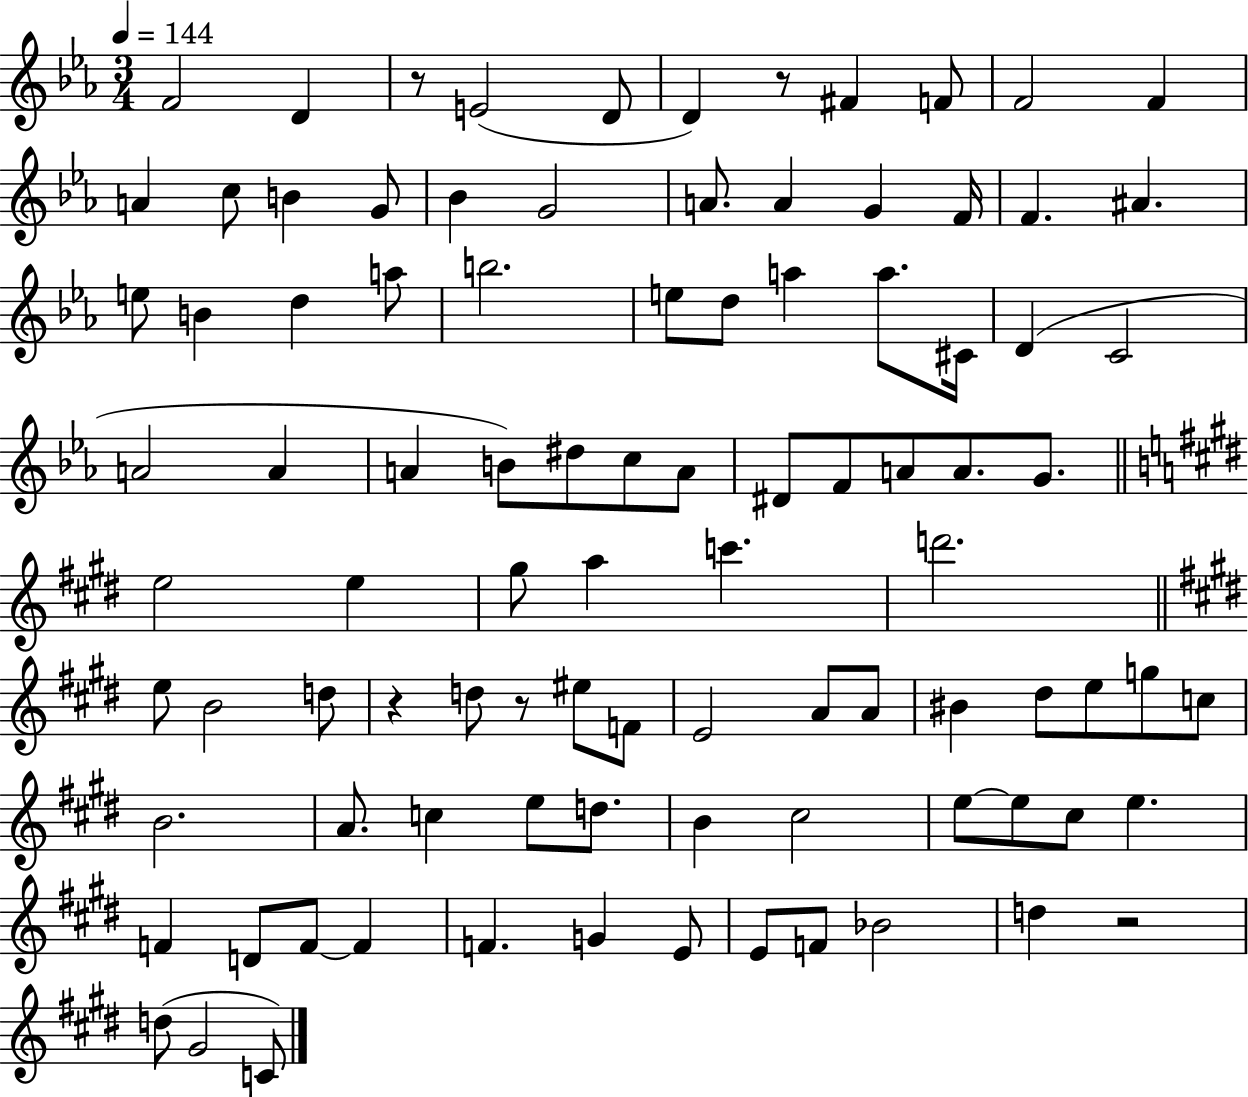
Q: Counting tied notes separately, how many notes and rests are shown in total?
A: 95